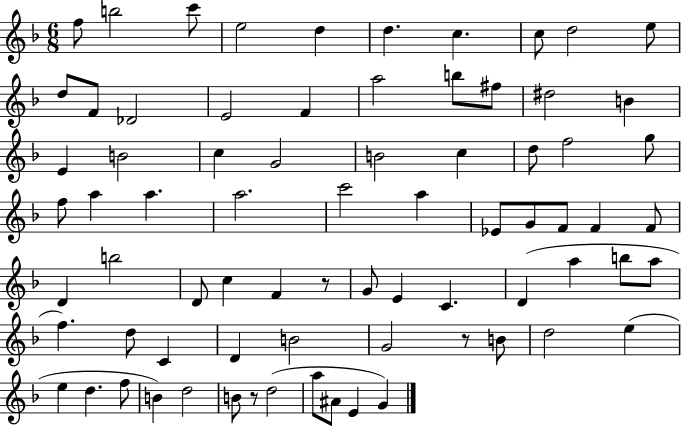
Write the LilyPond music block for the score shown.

{
  \clef treble
  \numericTimeSignature
  \time 6/8
  \key f \major
  f''8 b''2 c'''8 | e''2 d''4 | d''4. c''4. | c''8 d''2 e''8 | \break d''8 f'8 des'2 | e'2 f'4 | a''2 b''8 fis''8 | dis''2 b'4 | \break e'4 b'2 | c''4 g'2 | b'2 c''4 | d''8 f''2 g''8 | \break f''8 a''4 a''4. | a''2. | c'''2 a''4 | ees'8 g'8 f'8 f'4 f'8 | \break d'4 b''2 | d'8 c''4 f'4 r8 | g'8 e'4 c'4. | d'4( a''4 b''8 a''8 | \break f''4.) d''8 c'4 | d'4 b'2 | g'2 r8 b'8 | d''2 e''4( | \break e''4 d''4. f''8 | b'4) d''2 | b'8 r8 d''2( | a''8 ais'8 e'4 g'4) | \break \bar "|."
}